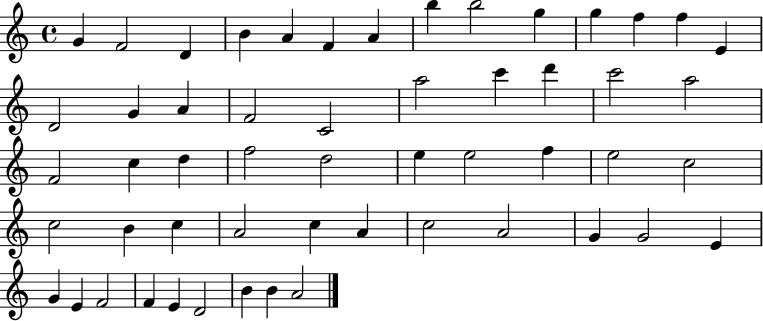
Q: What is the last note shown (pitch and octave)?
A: A4